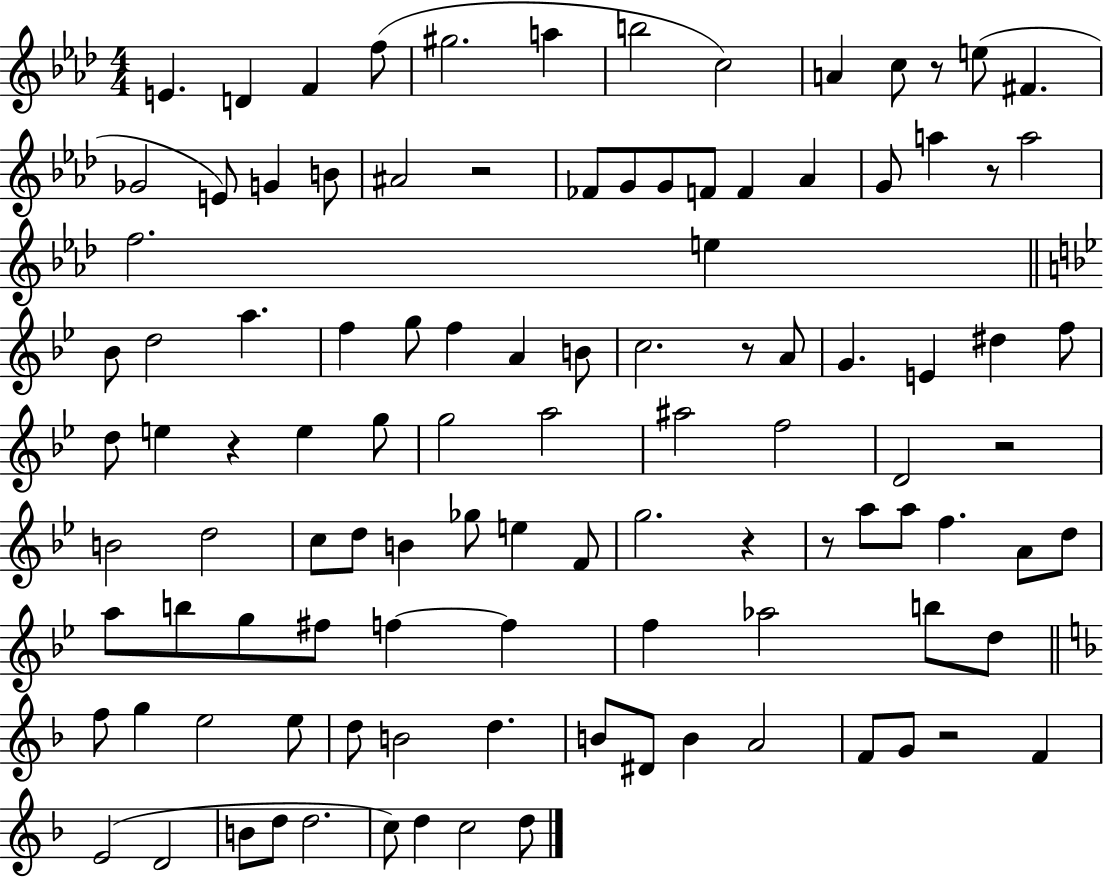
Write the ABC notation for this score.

X:1
T:
M:4/4
L:1/8
K:Ab
=E3 =D2 F2 (f | ^g6 =a2 | =b4 c4) | =A2 c z (=e ^F3 |
_G4 =E) =G2 =B | ^A4 z4 | _F G G =F =F2 A2 | G =a2 z =a4 |
f6 =e2 ||
K:Bb
B d4 a3 | f2 g f2 A2 =B | c6 z A | G3 =E2 ^d2 f |
d =e2 z2 =e2 g | g4 a4 | ^a4 f4 | D4 z4 |
=B4 d4 | c d =B2 _g =e2 F | g6 z2 | z a a f3 A d |
a =b g ^f =f2- =f2 | f2 _a4 =b d ||
K:F
f g2 e4 e | d =B4 d3 | =B ^D =B2 A4 | F G z4 F2 |
(E4 D4 | =B d d6 | c) d2 c4 d |]